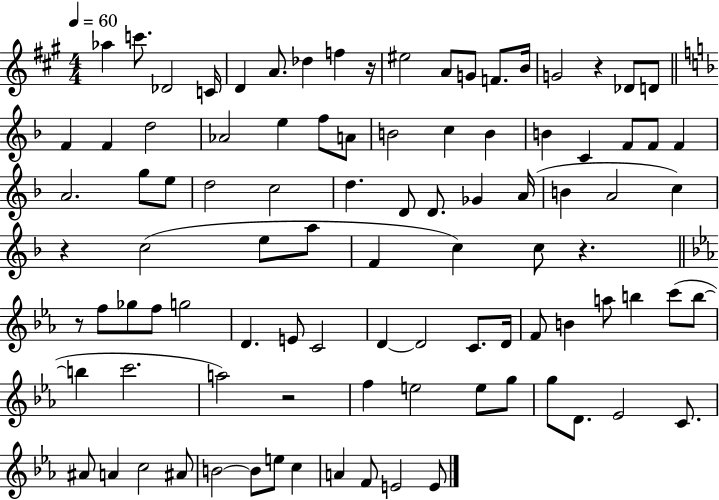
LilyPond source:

{
  \clef treble
  \numericTimeSignature
  \time 4/4
  \key a \major
  \tempo 4 = 60
  aes''4 c'''8. des'2 c'16 | d'4 a'8. des''4 f''4 r16 | eis''2 a'8 g'8 f'8. b'16 | g'2 r4 des'8 d'8 | \break \bar "||" \break \key d \minor f'4 f'4 d''2 | aes'2 e''4 f''8 a'8 | b'2 c''4 b'4 | b'4 c'4 f'8 f'8 f'4 | \break a'2. g''8 e''8 | d''2 c''2 | d''4. d'8 d'8. ges'4 a'16( | b'4 a'2 c''4) | \break r4 c''2( e''8 a''8 | f'4 c''4) c''8 r4. | \bar "||" \break \key ees \major r8 f''8 ges''8 f''8 g''2 | d'4. e'8 c'2 | d'4~ d'2 c'8. d'16 | f'8 b'4 a''8 b''4 c'''8( b''8~ | \break b''4 c'''2. | a''2) r2 | f''4 e''2 e''8 g''8 | g''8 d'8. ees'2 c'8. | \break ais'8 a'4 c''2 ais'8 | b'2~ b'8 e''8 c''4 | a'4 f'8 e'2 e'8 | \bar "|."
}